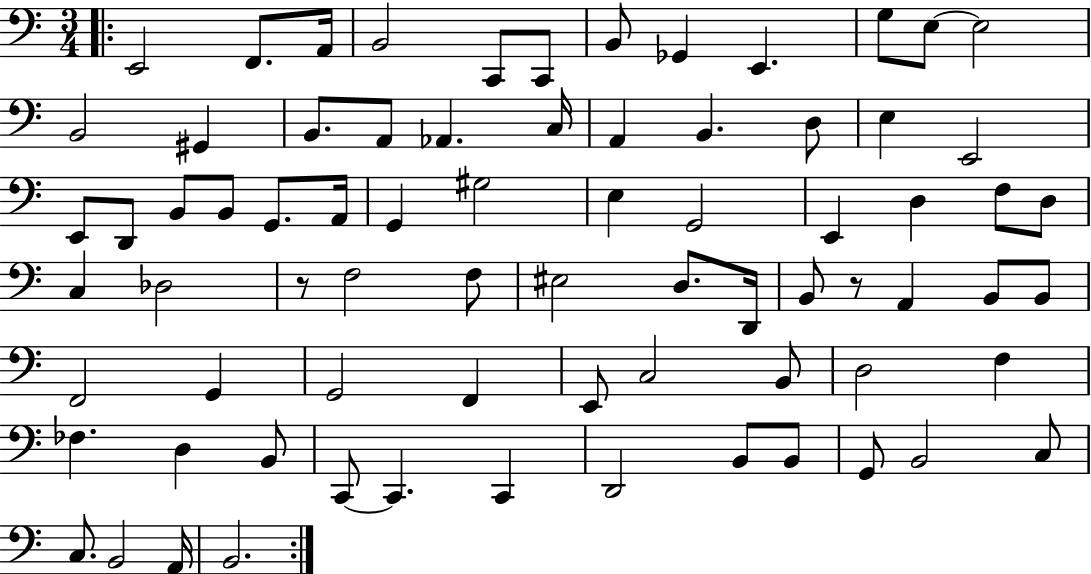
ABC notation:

X:1
T:
M:3/4
L:1/8
K:C clef=bass
|: E,,4 F,,3/2 A,,/2 | B,,4 C,, C,, | B,, _G,,2 E,,3 | G, E,- E,4 |
B,,4 ^G,,2 | B,,3/2 A,, _A,,3 C,/2 | A,,2 B,,3 D, | E,2 E,,4 |
E,, D,, B,, B,, G,,3/2 A,,/2 | G,,2 ^G,4 | E,2 G,,4 | E,,2 D,2 F, D, |
C,2 _D,4 | z F,4 F, | ^E,4 D,3/2 D,,/2 | B,, z A,,2 B,, B,, |
F,,4 G,,2 | G,,4 F,,2 | E,, C,4 B,, | D,4 F,2 |
_F,3 D,2 B,, | C,,- C,,3 C,,2 | D,,4 B,, B,, | G,, B,,4 C, |
C,3/2 B,,4 A,,/2 | B,,6 :|